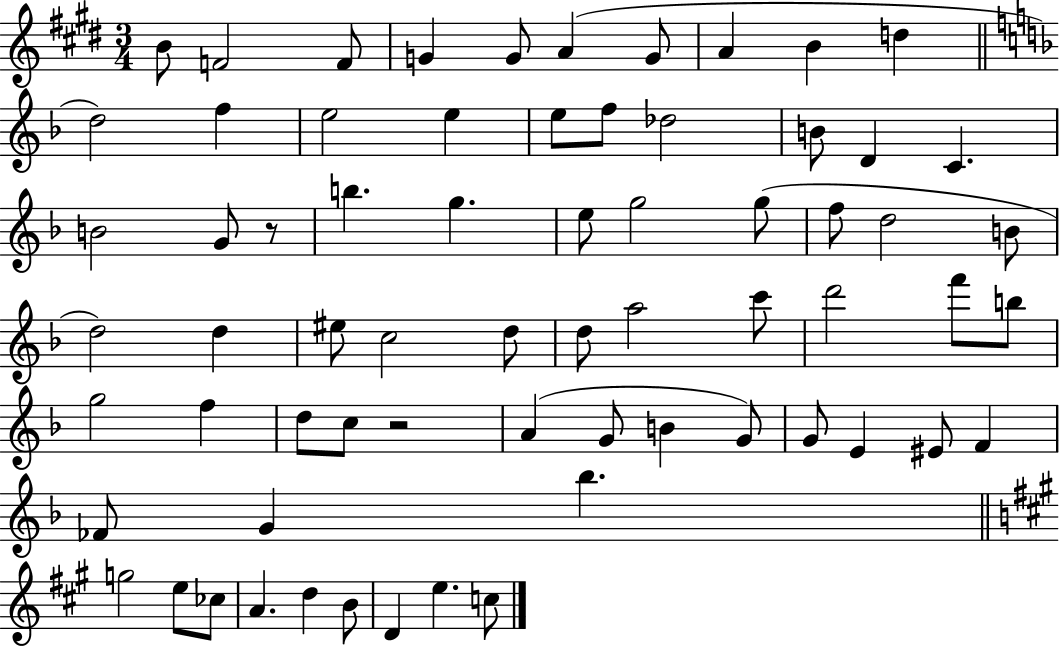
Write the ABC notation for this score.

X:1
T:
M:3/4
L:1/8
K:E
B =F4 =F | =G2 =G (A2 =G | A2 B2 =d2 ||
K:Dm
d4) f2 | e4 e2 | e f _d4 | =B D2 C3 |
=B4 G z | =b3 g3 | e g4 (g | f d4 =B |
d4) d2 | ^e c4 d | d a4 c' | d'4 f' =b |
g4 f2 | d c z4 | (A2 G =B2 G) | G E2 ^E F2 |
_F G2 b3 ||
K:A
=g4 e _c | A3 d2 B | D2 e3 =c |]